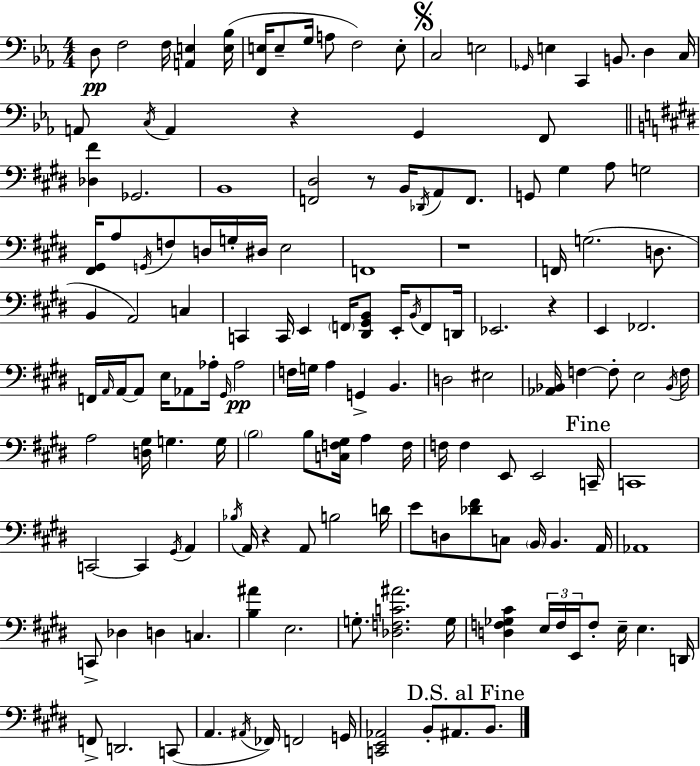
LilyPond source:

{
  \clef bass
  \numericTimeSignature
  \time 4/4
  \key ees \major
  d8\pp f2 f16 <a, e>4 <e bes>16( | <f, e>16 e8-- g16 a8 f2) e8-. | \mark \markup { \musicglyph "scripts.segno" } c2 e2 | \grace { ges,16 } e4 c,4 b,8. d4 c16 | \break a,8 \acciaccatura { c16 } a,4 r4 g,4 f,8 | \bar "||" \break \key e \major <des fis'>4 ges,2. | b,1 | <f, dis>2 r8 b,16 \acciaccatura { des,16 } a,8 f,8. | g,8 gis4 a8 g2 | \break <fis, gis,>16 a8 \acciaccatura { g,16 } f8 d16 g16-. dis16 e2 | f,1 | r1 | f,16 g2.( d8. | \break b,4 a,2) c4 | c,4 c,16 e,4 \parenthesize f,16 <dis, gis, b,>8 e,16-. \acciaccatura { b,16 } f,8 d,16 | ees,2. r4 | e,4 fes,2. | \break f,16 \grace { a,16 } a,16~ a,8 e16 aes,8 aes16-. \grace { gis,16 } aes2\pp | f16 g16 a4 g,4-> b,4. | d2 eis2 | <aes, bes,>16 f4~ f8-. e2 \acciaccatura { bes,16 } f16 | \break a2 <d gis>16 g4. g16 | \parenthesize b2 b8 <c f gis>16 a4 f16 | f16 f4 e,8 e,2 c,16-- | \once \override Score.RehearsalMark.break-visibility = #begin-of-line-invisible \once \override Score.RehearsalMark.self-alignment-X = #RIGHT \mark "Fine" c,1 | \break c,2~ c,4 \acciaccatura { gis,16 } a,4 | \acciaccatura { bes16 } a,16 r4 a,8 b2 d'16 | e'8 d8 <des' fis'>8 c8 \parenthesize b,16 b,4. a,16 | aes,1 | \break c,8-> des4 d4 c4. | <b ais'>4 e2. | g8.-. <des f c' ais'>2. g16 | <d f ges cis'>4 \tuplet 3/2 { e16 f16 e,16 } f8-. e16-- e4. d,16 | \break f,8-> d,2. c,8( | a,4. \acciaccatura { ais,16 }) fes,16 f,2 g,16 | <c, e, aes,>2 b,8-. ais,8. b,8. | \once \override Score.RehearsalMark.break-visibility = #begin-of-line-invisible \once \override Score.RehearsalMark.self-alignment-X = #RIGHT \mark "D.S. al Fine" \bar "|."
}